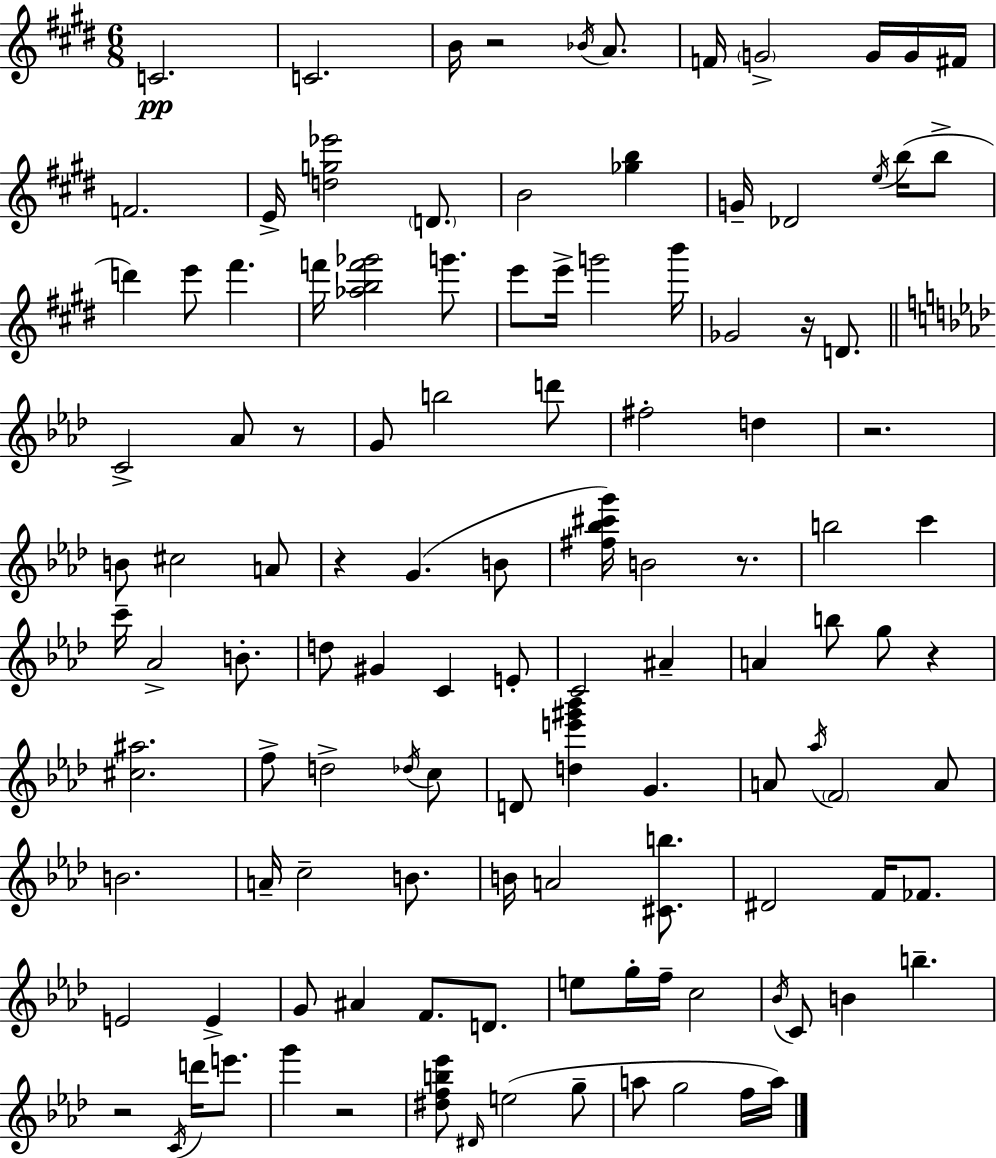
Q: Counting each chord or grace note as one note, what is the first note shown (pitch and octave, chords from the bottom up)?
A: C4